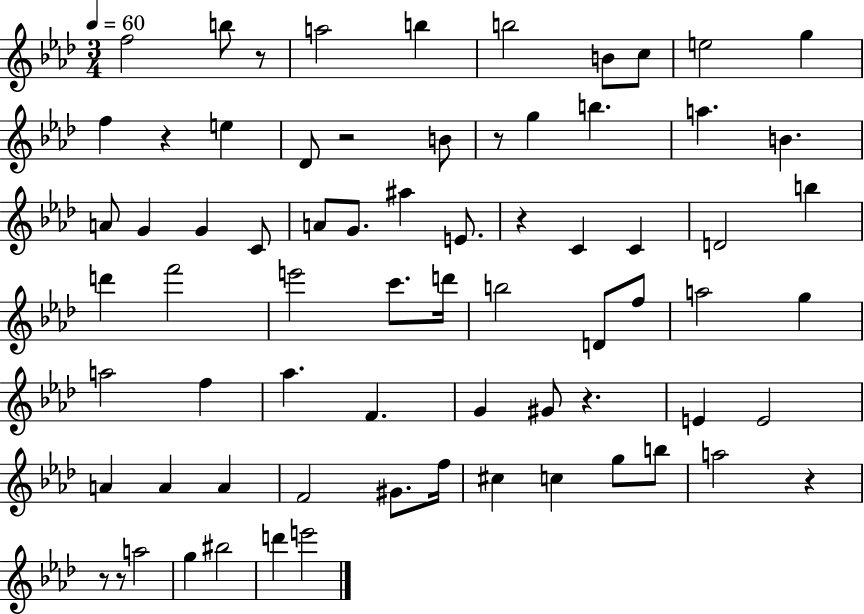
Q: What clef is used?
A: treble